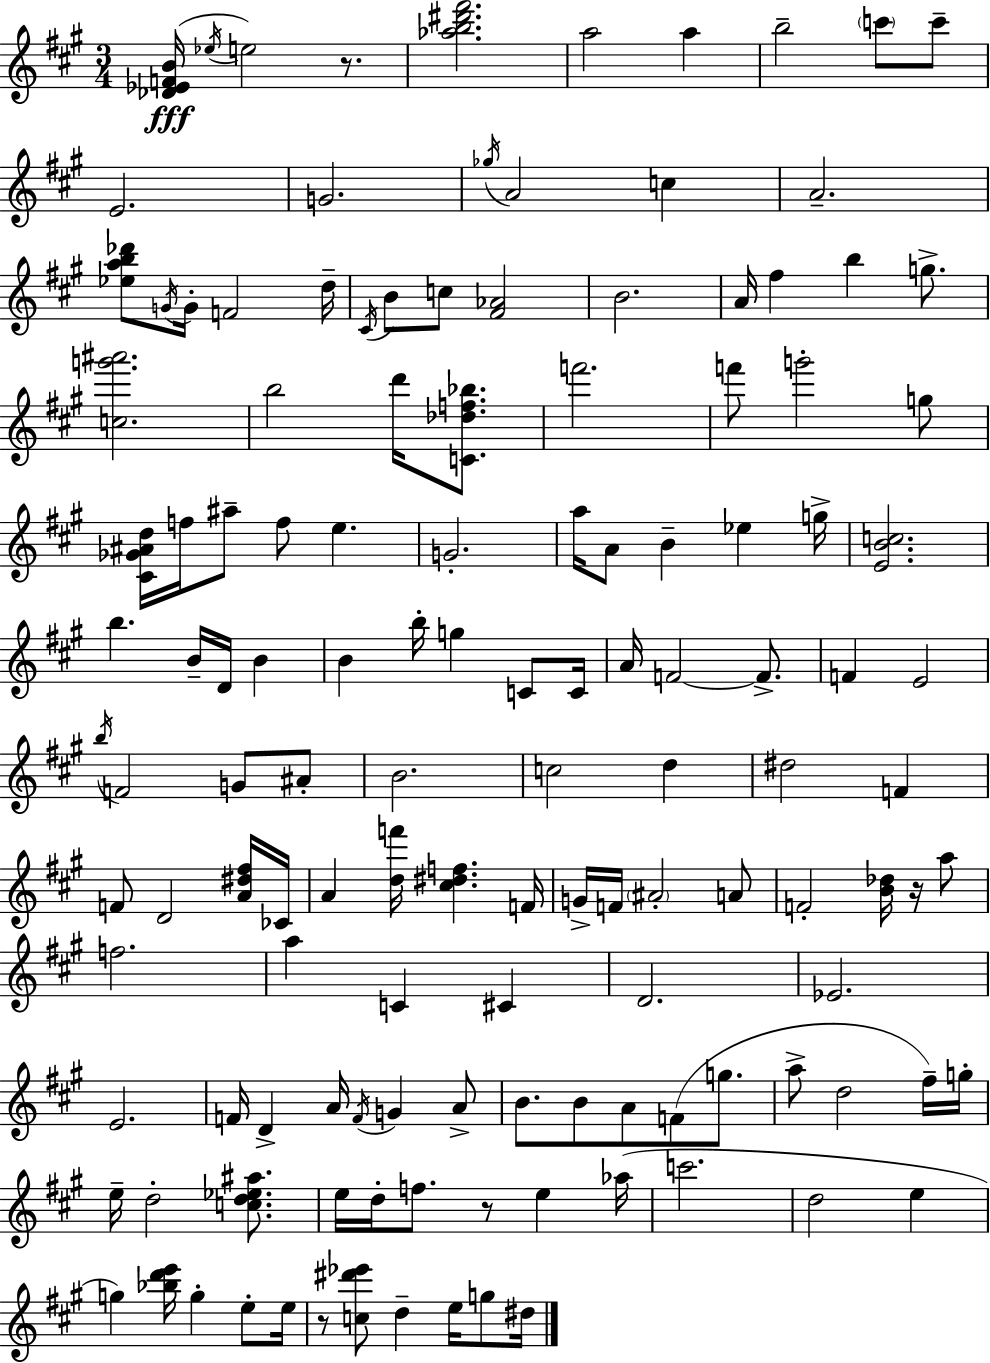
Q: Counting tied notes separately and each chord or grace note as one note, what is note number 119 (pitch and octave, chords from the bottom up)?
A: D5